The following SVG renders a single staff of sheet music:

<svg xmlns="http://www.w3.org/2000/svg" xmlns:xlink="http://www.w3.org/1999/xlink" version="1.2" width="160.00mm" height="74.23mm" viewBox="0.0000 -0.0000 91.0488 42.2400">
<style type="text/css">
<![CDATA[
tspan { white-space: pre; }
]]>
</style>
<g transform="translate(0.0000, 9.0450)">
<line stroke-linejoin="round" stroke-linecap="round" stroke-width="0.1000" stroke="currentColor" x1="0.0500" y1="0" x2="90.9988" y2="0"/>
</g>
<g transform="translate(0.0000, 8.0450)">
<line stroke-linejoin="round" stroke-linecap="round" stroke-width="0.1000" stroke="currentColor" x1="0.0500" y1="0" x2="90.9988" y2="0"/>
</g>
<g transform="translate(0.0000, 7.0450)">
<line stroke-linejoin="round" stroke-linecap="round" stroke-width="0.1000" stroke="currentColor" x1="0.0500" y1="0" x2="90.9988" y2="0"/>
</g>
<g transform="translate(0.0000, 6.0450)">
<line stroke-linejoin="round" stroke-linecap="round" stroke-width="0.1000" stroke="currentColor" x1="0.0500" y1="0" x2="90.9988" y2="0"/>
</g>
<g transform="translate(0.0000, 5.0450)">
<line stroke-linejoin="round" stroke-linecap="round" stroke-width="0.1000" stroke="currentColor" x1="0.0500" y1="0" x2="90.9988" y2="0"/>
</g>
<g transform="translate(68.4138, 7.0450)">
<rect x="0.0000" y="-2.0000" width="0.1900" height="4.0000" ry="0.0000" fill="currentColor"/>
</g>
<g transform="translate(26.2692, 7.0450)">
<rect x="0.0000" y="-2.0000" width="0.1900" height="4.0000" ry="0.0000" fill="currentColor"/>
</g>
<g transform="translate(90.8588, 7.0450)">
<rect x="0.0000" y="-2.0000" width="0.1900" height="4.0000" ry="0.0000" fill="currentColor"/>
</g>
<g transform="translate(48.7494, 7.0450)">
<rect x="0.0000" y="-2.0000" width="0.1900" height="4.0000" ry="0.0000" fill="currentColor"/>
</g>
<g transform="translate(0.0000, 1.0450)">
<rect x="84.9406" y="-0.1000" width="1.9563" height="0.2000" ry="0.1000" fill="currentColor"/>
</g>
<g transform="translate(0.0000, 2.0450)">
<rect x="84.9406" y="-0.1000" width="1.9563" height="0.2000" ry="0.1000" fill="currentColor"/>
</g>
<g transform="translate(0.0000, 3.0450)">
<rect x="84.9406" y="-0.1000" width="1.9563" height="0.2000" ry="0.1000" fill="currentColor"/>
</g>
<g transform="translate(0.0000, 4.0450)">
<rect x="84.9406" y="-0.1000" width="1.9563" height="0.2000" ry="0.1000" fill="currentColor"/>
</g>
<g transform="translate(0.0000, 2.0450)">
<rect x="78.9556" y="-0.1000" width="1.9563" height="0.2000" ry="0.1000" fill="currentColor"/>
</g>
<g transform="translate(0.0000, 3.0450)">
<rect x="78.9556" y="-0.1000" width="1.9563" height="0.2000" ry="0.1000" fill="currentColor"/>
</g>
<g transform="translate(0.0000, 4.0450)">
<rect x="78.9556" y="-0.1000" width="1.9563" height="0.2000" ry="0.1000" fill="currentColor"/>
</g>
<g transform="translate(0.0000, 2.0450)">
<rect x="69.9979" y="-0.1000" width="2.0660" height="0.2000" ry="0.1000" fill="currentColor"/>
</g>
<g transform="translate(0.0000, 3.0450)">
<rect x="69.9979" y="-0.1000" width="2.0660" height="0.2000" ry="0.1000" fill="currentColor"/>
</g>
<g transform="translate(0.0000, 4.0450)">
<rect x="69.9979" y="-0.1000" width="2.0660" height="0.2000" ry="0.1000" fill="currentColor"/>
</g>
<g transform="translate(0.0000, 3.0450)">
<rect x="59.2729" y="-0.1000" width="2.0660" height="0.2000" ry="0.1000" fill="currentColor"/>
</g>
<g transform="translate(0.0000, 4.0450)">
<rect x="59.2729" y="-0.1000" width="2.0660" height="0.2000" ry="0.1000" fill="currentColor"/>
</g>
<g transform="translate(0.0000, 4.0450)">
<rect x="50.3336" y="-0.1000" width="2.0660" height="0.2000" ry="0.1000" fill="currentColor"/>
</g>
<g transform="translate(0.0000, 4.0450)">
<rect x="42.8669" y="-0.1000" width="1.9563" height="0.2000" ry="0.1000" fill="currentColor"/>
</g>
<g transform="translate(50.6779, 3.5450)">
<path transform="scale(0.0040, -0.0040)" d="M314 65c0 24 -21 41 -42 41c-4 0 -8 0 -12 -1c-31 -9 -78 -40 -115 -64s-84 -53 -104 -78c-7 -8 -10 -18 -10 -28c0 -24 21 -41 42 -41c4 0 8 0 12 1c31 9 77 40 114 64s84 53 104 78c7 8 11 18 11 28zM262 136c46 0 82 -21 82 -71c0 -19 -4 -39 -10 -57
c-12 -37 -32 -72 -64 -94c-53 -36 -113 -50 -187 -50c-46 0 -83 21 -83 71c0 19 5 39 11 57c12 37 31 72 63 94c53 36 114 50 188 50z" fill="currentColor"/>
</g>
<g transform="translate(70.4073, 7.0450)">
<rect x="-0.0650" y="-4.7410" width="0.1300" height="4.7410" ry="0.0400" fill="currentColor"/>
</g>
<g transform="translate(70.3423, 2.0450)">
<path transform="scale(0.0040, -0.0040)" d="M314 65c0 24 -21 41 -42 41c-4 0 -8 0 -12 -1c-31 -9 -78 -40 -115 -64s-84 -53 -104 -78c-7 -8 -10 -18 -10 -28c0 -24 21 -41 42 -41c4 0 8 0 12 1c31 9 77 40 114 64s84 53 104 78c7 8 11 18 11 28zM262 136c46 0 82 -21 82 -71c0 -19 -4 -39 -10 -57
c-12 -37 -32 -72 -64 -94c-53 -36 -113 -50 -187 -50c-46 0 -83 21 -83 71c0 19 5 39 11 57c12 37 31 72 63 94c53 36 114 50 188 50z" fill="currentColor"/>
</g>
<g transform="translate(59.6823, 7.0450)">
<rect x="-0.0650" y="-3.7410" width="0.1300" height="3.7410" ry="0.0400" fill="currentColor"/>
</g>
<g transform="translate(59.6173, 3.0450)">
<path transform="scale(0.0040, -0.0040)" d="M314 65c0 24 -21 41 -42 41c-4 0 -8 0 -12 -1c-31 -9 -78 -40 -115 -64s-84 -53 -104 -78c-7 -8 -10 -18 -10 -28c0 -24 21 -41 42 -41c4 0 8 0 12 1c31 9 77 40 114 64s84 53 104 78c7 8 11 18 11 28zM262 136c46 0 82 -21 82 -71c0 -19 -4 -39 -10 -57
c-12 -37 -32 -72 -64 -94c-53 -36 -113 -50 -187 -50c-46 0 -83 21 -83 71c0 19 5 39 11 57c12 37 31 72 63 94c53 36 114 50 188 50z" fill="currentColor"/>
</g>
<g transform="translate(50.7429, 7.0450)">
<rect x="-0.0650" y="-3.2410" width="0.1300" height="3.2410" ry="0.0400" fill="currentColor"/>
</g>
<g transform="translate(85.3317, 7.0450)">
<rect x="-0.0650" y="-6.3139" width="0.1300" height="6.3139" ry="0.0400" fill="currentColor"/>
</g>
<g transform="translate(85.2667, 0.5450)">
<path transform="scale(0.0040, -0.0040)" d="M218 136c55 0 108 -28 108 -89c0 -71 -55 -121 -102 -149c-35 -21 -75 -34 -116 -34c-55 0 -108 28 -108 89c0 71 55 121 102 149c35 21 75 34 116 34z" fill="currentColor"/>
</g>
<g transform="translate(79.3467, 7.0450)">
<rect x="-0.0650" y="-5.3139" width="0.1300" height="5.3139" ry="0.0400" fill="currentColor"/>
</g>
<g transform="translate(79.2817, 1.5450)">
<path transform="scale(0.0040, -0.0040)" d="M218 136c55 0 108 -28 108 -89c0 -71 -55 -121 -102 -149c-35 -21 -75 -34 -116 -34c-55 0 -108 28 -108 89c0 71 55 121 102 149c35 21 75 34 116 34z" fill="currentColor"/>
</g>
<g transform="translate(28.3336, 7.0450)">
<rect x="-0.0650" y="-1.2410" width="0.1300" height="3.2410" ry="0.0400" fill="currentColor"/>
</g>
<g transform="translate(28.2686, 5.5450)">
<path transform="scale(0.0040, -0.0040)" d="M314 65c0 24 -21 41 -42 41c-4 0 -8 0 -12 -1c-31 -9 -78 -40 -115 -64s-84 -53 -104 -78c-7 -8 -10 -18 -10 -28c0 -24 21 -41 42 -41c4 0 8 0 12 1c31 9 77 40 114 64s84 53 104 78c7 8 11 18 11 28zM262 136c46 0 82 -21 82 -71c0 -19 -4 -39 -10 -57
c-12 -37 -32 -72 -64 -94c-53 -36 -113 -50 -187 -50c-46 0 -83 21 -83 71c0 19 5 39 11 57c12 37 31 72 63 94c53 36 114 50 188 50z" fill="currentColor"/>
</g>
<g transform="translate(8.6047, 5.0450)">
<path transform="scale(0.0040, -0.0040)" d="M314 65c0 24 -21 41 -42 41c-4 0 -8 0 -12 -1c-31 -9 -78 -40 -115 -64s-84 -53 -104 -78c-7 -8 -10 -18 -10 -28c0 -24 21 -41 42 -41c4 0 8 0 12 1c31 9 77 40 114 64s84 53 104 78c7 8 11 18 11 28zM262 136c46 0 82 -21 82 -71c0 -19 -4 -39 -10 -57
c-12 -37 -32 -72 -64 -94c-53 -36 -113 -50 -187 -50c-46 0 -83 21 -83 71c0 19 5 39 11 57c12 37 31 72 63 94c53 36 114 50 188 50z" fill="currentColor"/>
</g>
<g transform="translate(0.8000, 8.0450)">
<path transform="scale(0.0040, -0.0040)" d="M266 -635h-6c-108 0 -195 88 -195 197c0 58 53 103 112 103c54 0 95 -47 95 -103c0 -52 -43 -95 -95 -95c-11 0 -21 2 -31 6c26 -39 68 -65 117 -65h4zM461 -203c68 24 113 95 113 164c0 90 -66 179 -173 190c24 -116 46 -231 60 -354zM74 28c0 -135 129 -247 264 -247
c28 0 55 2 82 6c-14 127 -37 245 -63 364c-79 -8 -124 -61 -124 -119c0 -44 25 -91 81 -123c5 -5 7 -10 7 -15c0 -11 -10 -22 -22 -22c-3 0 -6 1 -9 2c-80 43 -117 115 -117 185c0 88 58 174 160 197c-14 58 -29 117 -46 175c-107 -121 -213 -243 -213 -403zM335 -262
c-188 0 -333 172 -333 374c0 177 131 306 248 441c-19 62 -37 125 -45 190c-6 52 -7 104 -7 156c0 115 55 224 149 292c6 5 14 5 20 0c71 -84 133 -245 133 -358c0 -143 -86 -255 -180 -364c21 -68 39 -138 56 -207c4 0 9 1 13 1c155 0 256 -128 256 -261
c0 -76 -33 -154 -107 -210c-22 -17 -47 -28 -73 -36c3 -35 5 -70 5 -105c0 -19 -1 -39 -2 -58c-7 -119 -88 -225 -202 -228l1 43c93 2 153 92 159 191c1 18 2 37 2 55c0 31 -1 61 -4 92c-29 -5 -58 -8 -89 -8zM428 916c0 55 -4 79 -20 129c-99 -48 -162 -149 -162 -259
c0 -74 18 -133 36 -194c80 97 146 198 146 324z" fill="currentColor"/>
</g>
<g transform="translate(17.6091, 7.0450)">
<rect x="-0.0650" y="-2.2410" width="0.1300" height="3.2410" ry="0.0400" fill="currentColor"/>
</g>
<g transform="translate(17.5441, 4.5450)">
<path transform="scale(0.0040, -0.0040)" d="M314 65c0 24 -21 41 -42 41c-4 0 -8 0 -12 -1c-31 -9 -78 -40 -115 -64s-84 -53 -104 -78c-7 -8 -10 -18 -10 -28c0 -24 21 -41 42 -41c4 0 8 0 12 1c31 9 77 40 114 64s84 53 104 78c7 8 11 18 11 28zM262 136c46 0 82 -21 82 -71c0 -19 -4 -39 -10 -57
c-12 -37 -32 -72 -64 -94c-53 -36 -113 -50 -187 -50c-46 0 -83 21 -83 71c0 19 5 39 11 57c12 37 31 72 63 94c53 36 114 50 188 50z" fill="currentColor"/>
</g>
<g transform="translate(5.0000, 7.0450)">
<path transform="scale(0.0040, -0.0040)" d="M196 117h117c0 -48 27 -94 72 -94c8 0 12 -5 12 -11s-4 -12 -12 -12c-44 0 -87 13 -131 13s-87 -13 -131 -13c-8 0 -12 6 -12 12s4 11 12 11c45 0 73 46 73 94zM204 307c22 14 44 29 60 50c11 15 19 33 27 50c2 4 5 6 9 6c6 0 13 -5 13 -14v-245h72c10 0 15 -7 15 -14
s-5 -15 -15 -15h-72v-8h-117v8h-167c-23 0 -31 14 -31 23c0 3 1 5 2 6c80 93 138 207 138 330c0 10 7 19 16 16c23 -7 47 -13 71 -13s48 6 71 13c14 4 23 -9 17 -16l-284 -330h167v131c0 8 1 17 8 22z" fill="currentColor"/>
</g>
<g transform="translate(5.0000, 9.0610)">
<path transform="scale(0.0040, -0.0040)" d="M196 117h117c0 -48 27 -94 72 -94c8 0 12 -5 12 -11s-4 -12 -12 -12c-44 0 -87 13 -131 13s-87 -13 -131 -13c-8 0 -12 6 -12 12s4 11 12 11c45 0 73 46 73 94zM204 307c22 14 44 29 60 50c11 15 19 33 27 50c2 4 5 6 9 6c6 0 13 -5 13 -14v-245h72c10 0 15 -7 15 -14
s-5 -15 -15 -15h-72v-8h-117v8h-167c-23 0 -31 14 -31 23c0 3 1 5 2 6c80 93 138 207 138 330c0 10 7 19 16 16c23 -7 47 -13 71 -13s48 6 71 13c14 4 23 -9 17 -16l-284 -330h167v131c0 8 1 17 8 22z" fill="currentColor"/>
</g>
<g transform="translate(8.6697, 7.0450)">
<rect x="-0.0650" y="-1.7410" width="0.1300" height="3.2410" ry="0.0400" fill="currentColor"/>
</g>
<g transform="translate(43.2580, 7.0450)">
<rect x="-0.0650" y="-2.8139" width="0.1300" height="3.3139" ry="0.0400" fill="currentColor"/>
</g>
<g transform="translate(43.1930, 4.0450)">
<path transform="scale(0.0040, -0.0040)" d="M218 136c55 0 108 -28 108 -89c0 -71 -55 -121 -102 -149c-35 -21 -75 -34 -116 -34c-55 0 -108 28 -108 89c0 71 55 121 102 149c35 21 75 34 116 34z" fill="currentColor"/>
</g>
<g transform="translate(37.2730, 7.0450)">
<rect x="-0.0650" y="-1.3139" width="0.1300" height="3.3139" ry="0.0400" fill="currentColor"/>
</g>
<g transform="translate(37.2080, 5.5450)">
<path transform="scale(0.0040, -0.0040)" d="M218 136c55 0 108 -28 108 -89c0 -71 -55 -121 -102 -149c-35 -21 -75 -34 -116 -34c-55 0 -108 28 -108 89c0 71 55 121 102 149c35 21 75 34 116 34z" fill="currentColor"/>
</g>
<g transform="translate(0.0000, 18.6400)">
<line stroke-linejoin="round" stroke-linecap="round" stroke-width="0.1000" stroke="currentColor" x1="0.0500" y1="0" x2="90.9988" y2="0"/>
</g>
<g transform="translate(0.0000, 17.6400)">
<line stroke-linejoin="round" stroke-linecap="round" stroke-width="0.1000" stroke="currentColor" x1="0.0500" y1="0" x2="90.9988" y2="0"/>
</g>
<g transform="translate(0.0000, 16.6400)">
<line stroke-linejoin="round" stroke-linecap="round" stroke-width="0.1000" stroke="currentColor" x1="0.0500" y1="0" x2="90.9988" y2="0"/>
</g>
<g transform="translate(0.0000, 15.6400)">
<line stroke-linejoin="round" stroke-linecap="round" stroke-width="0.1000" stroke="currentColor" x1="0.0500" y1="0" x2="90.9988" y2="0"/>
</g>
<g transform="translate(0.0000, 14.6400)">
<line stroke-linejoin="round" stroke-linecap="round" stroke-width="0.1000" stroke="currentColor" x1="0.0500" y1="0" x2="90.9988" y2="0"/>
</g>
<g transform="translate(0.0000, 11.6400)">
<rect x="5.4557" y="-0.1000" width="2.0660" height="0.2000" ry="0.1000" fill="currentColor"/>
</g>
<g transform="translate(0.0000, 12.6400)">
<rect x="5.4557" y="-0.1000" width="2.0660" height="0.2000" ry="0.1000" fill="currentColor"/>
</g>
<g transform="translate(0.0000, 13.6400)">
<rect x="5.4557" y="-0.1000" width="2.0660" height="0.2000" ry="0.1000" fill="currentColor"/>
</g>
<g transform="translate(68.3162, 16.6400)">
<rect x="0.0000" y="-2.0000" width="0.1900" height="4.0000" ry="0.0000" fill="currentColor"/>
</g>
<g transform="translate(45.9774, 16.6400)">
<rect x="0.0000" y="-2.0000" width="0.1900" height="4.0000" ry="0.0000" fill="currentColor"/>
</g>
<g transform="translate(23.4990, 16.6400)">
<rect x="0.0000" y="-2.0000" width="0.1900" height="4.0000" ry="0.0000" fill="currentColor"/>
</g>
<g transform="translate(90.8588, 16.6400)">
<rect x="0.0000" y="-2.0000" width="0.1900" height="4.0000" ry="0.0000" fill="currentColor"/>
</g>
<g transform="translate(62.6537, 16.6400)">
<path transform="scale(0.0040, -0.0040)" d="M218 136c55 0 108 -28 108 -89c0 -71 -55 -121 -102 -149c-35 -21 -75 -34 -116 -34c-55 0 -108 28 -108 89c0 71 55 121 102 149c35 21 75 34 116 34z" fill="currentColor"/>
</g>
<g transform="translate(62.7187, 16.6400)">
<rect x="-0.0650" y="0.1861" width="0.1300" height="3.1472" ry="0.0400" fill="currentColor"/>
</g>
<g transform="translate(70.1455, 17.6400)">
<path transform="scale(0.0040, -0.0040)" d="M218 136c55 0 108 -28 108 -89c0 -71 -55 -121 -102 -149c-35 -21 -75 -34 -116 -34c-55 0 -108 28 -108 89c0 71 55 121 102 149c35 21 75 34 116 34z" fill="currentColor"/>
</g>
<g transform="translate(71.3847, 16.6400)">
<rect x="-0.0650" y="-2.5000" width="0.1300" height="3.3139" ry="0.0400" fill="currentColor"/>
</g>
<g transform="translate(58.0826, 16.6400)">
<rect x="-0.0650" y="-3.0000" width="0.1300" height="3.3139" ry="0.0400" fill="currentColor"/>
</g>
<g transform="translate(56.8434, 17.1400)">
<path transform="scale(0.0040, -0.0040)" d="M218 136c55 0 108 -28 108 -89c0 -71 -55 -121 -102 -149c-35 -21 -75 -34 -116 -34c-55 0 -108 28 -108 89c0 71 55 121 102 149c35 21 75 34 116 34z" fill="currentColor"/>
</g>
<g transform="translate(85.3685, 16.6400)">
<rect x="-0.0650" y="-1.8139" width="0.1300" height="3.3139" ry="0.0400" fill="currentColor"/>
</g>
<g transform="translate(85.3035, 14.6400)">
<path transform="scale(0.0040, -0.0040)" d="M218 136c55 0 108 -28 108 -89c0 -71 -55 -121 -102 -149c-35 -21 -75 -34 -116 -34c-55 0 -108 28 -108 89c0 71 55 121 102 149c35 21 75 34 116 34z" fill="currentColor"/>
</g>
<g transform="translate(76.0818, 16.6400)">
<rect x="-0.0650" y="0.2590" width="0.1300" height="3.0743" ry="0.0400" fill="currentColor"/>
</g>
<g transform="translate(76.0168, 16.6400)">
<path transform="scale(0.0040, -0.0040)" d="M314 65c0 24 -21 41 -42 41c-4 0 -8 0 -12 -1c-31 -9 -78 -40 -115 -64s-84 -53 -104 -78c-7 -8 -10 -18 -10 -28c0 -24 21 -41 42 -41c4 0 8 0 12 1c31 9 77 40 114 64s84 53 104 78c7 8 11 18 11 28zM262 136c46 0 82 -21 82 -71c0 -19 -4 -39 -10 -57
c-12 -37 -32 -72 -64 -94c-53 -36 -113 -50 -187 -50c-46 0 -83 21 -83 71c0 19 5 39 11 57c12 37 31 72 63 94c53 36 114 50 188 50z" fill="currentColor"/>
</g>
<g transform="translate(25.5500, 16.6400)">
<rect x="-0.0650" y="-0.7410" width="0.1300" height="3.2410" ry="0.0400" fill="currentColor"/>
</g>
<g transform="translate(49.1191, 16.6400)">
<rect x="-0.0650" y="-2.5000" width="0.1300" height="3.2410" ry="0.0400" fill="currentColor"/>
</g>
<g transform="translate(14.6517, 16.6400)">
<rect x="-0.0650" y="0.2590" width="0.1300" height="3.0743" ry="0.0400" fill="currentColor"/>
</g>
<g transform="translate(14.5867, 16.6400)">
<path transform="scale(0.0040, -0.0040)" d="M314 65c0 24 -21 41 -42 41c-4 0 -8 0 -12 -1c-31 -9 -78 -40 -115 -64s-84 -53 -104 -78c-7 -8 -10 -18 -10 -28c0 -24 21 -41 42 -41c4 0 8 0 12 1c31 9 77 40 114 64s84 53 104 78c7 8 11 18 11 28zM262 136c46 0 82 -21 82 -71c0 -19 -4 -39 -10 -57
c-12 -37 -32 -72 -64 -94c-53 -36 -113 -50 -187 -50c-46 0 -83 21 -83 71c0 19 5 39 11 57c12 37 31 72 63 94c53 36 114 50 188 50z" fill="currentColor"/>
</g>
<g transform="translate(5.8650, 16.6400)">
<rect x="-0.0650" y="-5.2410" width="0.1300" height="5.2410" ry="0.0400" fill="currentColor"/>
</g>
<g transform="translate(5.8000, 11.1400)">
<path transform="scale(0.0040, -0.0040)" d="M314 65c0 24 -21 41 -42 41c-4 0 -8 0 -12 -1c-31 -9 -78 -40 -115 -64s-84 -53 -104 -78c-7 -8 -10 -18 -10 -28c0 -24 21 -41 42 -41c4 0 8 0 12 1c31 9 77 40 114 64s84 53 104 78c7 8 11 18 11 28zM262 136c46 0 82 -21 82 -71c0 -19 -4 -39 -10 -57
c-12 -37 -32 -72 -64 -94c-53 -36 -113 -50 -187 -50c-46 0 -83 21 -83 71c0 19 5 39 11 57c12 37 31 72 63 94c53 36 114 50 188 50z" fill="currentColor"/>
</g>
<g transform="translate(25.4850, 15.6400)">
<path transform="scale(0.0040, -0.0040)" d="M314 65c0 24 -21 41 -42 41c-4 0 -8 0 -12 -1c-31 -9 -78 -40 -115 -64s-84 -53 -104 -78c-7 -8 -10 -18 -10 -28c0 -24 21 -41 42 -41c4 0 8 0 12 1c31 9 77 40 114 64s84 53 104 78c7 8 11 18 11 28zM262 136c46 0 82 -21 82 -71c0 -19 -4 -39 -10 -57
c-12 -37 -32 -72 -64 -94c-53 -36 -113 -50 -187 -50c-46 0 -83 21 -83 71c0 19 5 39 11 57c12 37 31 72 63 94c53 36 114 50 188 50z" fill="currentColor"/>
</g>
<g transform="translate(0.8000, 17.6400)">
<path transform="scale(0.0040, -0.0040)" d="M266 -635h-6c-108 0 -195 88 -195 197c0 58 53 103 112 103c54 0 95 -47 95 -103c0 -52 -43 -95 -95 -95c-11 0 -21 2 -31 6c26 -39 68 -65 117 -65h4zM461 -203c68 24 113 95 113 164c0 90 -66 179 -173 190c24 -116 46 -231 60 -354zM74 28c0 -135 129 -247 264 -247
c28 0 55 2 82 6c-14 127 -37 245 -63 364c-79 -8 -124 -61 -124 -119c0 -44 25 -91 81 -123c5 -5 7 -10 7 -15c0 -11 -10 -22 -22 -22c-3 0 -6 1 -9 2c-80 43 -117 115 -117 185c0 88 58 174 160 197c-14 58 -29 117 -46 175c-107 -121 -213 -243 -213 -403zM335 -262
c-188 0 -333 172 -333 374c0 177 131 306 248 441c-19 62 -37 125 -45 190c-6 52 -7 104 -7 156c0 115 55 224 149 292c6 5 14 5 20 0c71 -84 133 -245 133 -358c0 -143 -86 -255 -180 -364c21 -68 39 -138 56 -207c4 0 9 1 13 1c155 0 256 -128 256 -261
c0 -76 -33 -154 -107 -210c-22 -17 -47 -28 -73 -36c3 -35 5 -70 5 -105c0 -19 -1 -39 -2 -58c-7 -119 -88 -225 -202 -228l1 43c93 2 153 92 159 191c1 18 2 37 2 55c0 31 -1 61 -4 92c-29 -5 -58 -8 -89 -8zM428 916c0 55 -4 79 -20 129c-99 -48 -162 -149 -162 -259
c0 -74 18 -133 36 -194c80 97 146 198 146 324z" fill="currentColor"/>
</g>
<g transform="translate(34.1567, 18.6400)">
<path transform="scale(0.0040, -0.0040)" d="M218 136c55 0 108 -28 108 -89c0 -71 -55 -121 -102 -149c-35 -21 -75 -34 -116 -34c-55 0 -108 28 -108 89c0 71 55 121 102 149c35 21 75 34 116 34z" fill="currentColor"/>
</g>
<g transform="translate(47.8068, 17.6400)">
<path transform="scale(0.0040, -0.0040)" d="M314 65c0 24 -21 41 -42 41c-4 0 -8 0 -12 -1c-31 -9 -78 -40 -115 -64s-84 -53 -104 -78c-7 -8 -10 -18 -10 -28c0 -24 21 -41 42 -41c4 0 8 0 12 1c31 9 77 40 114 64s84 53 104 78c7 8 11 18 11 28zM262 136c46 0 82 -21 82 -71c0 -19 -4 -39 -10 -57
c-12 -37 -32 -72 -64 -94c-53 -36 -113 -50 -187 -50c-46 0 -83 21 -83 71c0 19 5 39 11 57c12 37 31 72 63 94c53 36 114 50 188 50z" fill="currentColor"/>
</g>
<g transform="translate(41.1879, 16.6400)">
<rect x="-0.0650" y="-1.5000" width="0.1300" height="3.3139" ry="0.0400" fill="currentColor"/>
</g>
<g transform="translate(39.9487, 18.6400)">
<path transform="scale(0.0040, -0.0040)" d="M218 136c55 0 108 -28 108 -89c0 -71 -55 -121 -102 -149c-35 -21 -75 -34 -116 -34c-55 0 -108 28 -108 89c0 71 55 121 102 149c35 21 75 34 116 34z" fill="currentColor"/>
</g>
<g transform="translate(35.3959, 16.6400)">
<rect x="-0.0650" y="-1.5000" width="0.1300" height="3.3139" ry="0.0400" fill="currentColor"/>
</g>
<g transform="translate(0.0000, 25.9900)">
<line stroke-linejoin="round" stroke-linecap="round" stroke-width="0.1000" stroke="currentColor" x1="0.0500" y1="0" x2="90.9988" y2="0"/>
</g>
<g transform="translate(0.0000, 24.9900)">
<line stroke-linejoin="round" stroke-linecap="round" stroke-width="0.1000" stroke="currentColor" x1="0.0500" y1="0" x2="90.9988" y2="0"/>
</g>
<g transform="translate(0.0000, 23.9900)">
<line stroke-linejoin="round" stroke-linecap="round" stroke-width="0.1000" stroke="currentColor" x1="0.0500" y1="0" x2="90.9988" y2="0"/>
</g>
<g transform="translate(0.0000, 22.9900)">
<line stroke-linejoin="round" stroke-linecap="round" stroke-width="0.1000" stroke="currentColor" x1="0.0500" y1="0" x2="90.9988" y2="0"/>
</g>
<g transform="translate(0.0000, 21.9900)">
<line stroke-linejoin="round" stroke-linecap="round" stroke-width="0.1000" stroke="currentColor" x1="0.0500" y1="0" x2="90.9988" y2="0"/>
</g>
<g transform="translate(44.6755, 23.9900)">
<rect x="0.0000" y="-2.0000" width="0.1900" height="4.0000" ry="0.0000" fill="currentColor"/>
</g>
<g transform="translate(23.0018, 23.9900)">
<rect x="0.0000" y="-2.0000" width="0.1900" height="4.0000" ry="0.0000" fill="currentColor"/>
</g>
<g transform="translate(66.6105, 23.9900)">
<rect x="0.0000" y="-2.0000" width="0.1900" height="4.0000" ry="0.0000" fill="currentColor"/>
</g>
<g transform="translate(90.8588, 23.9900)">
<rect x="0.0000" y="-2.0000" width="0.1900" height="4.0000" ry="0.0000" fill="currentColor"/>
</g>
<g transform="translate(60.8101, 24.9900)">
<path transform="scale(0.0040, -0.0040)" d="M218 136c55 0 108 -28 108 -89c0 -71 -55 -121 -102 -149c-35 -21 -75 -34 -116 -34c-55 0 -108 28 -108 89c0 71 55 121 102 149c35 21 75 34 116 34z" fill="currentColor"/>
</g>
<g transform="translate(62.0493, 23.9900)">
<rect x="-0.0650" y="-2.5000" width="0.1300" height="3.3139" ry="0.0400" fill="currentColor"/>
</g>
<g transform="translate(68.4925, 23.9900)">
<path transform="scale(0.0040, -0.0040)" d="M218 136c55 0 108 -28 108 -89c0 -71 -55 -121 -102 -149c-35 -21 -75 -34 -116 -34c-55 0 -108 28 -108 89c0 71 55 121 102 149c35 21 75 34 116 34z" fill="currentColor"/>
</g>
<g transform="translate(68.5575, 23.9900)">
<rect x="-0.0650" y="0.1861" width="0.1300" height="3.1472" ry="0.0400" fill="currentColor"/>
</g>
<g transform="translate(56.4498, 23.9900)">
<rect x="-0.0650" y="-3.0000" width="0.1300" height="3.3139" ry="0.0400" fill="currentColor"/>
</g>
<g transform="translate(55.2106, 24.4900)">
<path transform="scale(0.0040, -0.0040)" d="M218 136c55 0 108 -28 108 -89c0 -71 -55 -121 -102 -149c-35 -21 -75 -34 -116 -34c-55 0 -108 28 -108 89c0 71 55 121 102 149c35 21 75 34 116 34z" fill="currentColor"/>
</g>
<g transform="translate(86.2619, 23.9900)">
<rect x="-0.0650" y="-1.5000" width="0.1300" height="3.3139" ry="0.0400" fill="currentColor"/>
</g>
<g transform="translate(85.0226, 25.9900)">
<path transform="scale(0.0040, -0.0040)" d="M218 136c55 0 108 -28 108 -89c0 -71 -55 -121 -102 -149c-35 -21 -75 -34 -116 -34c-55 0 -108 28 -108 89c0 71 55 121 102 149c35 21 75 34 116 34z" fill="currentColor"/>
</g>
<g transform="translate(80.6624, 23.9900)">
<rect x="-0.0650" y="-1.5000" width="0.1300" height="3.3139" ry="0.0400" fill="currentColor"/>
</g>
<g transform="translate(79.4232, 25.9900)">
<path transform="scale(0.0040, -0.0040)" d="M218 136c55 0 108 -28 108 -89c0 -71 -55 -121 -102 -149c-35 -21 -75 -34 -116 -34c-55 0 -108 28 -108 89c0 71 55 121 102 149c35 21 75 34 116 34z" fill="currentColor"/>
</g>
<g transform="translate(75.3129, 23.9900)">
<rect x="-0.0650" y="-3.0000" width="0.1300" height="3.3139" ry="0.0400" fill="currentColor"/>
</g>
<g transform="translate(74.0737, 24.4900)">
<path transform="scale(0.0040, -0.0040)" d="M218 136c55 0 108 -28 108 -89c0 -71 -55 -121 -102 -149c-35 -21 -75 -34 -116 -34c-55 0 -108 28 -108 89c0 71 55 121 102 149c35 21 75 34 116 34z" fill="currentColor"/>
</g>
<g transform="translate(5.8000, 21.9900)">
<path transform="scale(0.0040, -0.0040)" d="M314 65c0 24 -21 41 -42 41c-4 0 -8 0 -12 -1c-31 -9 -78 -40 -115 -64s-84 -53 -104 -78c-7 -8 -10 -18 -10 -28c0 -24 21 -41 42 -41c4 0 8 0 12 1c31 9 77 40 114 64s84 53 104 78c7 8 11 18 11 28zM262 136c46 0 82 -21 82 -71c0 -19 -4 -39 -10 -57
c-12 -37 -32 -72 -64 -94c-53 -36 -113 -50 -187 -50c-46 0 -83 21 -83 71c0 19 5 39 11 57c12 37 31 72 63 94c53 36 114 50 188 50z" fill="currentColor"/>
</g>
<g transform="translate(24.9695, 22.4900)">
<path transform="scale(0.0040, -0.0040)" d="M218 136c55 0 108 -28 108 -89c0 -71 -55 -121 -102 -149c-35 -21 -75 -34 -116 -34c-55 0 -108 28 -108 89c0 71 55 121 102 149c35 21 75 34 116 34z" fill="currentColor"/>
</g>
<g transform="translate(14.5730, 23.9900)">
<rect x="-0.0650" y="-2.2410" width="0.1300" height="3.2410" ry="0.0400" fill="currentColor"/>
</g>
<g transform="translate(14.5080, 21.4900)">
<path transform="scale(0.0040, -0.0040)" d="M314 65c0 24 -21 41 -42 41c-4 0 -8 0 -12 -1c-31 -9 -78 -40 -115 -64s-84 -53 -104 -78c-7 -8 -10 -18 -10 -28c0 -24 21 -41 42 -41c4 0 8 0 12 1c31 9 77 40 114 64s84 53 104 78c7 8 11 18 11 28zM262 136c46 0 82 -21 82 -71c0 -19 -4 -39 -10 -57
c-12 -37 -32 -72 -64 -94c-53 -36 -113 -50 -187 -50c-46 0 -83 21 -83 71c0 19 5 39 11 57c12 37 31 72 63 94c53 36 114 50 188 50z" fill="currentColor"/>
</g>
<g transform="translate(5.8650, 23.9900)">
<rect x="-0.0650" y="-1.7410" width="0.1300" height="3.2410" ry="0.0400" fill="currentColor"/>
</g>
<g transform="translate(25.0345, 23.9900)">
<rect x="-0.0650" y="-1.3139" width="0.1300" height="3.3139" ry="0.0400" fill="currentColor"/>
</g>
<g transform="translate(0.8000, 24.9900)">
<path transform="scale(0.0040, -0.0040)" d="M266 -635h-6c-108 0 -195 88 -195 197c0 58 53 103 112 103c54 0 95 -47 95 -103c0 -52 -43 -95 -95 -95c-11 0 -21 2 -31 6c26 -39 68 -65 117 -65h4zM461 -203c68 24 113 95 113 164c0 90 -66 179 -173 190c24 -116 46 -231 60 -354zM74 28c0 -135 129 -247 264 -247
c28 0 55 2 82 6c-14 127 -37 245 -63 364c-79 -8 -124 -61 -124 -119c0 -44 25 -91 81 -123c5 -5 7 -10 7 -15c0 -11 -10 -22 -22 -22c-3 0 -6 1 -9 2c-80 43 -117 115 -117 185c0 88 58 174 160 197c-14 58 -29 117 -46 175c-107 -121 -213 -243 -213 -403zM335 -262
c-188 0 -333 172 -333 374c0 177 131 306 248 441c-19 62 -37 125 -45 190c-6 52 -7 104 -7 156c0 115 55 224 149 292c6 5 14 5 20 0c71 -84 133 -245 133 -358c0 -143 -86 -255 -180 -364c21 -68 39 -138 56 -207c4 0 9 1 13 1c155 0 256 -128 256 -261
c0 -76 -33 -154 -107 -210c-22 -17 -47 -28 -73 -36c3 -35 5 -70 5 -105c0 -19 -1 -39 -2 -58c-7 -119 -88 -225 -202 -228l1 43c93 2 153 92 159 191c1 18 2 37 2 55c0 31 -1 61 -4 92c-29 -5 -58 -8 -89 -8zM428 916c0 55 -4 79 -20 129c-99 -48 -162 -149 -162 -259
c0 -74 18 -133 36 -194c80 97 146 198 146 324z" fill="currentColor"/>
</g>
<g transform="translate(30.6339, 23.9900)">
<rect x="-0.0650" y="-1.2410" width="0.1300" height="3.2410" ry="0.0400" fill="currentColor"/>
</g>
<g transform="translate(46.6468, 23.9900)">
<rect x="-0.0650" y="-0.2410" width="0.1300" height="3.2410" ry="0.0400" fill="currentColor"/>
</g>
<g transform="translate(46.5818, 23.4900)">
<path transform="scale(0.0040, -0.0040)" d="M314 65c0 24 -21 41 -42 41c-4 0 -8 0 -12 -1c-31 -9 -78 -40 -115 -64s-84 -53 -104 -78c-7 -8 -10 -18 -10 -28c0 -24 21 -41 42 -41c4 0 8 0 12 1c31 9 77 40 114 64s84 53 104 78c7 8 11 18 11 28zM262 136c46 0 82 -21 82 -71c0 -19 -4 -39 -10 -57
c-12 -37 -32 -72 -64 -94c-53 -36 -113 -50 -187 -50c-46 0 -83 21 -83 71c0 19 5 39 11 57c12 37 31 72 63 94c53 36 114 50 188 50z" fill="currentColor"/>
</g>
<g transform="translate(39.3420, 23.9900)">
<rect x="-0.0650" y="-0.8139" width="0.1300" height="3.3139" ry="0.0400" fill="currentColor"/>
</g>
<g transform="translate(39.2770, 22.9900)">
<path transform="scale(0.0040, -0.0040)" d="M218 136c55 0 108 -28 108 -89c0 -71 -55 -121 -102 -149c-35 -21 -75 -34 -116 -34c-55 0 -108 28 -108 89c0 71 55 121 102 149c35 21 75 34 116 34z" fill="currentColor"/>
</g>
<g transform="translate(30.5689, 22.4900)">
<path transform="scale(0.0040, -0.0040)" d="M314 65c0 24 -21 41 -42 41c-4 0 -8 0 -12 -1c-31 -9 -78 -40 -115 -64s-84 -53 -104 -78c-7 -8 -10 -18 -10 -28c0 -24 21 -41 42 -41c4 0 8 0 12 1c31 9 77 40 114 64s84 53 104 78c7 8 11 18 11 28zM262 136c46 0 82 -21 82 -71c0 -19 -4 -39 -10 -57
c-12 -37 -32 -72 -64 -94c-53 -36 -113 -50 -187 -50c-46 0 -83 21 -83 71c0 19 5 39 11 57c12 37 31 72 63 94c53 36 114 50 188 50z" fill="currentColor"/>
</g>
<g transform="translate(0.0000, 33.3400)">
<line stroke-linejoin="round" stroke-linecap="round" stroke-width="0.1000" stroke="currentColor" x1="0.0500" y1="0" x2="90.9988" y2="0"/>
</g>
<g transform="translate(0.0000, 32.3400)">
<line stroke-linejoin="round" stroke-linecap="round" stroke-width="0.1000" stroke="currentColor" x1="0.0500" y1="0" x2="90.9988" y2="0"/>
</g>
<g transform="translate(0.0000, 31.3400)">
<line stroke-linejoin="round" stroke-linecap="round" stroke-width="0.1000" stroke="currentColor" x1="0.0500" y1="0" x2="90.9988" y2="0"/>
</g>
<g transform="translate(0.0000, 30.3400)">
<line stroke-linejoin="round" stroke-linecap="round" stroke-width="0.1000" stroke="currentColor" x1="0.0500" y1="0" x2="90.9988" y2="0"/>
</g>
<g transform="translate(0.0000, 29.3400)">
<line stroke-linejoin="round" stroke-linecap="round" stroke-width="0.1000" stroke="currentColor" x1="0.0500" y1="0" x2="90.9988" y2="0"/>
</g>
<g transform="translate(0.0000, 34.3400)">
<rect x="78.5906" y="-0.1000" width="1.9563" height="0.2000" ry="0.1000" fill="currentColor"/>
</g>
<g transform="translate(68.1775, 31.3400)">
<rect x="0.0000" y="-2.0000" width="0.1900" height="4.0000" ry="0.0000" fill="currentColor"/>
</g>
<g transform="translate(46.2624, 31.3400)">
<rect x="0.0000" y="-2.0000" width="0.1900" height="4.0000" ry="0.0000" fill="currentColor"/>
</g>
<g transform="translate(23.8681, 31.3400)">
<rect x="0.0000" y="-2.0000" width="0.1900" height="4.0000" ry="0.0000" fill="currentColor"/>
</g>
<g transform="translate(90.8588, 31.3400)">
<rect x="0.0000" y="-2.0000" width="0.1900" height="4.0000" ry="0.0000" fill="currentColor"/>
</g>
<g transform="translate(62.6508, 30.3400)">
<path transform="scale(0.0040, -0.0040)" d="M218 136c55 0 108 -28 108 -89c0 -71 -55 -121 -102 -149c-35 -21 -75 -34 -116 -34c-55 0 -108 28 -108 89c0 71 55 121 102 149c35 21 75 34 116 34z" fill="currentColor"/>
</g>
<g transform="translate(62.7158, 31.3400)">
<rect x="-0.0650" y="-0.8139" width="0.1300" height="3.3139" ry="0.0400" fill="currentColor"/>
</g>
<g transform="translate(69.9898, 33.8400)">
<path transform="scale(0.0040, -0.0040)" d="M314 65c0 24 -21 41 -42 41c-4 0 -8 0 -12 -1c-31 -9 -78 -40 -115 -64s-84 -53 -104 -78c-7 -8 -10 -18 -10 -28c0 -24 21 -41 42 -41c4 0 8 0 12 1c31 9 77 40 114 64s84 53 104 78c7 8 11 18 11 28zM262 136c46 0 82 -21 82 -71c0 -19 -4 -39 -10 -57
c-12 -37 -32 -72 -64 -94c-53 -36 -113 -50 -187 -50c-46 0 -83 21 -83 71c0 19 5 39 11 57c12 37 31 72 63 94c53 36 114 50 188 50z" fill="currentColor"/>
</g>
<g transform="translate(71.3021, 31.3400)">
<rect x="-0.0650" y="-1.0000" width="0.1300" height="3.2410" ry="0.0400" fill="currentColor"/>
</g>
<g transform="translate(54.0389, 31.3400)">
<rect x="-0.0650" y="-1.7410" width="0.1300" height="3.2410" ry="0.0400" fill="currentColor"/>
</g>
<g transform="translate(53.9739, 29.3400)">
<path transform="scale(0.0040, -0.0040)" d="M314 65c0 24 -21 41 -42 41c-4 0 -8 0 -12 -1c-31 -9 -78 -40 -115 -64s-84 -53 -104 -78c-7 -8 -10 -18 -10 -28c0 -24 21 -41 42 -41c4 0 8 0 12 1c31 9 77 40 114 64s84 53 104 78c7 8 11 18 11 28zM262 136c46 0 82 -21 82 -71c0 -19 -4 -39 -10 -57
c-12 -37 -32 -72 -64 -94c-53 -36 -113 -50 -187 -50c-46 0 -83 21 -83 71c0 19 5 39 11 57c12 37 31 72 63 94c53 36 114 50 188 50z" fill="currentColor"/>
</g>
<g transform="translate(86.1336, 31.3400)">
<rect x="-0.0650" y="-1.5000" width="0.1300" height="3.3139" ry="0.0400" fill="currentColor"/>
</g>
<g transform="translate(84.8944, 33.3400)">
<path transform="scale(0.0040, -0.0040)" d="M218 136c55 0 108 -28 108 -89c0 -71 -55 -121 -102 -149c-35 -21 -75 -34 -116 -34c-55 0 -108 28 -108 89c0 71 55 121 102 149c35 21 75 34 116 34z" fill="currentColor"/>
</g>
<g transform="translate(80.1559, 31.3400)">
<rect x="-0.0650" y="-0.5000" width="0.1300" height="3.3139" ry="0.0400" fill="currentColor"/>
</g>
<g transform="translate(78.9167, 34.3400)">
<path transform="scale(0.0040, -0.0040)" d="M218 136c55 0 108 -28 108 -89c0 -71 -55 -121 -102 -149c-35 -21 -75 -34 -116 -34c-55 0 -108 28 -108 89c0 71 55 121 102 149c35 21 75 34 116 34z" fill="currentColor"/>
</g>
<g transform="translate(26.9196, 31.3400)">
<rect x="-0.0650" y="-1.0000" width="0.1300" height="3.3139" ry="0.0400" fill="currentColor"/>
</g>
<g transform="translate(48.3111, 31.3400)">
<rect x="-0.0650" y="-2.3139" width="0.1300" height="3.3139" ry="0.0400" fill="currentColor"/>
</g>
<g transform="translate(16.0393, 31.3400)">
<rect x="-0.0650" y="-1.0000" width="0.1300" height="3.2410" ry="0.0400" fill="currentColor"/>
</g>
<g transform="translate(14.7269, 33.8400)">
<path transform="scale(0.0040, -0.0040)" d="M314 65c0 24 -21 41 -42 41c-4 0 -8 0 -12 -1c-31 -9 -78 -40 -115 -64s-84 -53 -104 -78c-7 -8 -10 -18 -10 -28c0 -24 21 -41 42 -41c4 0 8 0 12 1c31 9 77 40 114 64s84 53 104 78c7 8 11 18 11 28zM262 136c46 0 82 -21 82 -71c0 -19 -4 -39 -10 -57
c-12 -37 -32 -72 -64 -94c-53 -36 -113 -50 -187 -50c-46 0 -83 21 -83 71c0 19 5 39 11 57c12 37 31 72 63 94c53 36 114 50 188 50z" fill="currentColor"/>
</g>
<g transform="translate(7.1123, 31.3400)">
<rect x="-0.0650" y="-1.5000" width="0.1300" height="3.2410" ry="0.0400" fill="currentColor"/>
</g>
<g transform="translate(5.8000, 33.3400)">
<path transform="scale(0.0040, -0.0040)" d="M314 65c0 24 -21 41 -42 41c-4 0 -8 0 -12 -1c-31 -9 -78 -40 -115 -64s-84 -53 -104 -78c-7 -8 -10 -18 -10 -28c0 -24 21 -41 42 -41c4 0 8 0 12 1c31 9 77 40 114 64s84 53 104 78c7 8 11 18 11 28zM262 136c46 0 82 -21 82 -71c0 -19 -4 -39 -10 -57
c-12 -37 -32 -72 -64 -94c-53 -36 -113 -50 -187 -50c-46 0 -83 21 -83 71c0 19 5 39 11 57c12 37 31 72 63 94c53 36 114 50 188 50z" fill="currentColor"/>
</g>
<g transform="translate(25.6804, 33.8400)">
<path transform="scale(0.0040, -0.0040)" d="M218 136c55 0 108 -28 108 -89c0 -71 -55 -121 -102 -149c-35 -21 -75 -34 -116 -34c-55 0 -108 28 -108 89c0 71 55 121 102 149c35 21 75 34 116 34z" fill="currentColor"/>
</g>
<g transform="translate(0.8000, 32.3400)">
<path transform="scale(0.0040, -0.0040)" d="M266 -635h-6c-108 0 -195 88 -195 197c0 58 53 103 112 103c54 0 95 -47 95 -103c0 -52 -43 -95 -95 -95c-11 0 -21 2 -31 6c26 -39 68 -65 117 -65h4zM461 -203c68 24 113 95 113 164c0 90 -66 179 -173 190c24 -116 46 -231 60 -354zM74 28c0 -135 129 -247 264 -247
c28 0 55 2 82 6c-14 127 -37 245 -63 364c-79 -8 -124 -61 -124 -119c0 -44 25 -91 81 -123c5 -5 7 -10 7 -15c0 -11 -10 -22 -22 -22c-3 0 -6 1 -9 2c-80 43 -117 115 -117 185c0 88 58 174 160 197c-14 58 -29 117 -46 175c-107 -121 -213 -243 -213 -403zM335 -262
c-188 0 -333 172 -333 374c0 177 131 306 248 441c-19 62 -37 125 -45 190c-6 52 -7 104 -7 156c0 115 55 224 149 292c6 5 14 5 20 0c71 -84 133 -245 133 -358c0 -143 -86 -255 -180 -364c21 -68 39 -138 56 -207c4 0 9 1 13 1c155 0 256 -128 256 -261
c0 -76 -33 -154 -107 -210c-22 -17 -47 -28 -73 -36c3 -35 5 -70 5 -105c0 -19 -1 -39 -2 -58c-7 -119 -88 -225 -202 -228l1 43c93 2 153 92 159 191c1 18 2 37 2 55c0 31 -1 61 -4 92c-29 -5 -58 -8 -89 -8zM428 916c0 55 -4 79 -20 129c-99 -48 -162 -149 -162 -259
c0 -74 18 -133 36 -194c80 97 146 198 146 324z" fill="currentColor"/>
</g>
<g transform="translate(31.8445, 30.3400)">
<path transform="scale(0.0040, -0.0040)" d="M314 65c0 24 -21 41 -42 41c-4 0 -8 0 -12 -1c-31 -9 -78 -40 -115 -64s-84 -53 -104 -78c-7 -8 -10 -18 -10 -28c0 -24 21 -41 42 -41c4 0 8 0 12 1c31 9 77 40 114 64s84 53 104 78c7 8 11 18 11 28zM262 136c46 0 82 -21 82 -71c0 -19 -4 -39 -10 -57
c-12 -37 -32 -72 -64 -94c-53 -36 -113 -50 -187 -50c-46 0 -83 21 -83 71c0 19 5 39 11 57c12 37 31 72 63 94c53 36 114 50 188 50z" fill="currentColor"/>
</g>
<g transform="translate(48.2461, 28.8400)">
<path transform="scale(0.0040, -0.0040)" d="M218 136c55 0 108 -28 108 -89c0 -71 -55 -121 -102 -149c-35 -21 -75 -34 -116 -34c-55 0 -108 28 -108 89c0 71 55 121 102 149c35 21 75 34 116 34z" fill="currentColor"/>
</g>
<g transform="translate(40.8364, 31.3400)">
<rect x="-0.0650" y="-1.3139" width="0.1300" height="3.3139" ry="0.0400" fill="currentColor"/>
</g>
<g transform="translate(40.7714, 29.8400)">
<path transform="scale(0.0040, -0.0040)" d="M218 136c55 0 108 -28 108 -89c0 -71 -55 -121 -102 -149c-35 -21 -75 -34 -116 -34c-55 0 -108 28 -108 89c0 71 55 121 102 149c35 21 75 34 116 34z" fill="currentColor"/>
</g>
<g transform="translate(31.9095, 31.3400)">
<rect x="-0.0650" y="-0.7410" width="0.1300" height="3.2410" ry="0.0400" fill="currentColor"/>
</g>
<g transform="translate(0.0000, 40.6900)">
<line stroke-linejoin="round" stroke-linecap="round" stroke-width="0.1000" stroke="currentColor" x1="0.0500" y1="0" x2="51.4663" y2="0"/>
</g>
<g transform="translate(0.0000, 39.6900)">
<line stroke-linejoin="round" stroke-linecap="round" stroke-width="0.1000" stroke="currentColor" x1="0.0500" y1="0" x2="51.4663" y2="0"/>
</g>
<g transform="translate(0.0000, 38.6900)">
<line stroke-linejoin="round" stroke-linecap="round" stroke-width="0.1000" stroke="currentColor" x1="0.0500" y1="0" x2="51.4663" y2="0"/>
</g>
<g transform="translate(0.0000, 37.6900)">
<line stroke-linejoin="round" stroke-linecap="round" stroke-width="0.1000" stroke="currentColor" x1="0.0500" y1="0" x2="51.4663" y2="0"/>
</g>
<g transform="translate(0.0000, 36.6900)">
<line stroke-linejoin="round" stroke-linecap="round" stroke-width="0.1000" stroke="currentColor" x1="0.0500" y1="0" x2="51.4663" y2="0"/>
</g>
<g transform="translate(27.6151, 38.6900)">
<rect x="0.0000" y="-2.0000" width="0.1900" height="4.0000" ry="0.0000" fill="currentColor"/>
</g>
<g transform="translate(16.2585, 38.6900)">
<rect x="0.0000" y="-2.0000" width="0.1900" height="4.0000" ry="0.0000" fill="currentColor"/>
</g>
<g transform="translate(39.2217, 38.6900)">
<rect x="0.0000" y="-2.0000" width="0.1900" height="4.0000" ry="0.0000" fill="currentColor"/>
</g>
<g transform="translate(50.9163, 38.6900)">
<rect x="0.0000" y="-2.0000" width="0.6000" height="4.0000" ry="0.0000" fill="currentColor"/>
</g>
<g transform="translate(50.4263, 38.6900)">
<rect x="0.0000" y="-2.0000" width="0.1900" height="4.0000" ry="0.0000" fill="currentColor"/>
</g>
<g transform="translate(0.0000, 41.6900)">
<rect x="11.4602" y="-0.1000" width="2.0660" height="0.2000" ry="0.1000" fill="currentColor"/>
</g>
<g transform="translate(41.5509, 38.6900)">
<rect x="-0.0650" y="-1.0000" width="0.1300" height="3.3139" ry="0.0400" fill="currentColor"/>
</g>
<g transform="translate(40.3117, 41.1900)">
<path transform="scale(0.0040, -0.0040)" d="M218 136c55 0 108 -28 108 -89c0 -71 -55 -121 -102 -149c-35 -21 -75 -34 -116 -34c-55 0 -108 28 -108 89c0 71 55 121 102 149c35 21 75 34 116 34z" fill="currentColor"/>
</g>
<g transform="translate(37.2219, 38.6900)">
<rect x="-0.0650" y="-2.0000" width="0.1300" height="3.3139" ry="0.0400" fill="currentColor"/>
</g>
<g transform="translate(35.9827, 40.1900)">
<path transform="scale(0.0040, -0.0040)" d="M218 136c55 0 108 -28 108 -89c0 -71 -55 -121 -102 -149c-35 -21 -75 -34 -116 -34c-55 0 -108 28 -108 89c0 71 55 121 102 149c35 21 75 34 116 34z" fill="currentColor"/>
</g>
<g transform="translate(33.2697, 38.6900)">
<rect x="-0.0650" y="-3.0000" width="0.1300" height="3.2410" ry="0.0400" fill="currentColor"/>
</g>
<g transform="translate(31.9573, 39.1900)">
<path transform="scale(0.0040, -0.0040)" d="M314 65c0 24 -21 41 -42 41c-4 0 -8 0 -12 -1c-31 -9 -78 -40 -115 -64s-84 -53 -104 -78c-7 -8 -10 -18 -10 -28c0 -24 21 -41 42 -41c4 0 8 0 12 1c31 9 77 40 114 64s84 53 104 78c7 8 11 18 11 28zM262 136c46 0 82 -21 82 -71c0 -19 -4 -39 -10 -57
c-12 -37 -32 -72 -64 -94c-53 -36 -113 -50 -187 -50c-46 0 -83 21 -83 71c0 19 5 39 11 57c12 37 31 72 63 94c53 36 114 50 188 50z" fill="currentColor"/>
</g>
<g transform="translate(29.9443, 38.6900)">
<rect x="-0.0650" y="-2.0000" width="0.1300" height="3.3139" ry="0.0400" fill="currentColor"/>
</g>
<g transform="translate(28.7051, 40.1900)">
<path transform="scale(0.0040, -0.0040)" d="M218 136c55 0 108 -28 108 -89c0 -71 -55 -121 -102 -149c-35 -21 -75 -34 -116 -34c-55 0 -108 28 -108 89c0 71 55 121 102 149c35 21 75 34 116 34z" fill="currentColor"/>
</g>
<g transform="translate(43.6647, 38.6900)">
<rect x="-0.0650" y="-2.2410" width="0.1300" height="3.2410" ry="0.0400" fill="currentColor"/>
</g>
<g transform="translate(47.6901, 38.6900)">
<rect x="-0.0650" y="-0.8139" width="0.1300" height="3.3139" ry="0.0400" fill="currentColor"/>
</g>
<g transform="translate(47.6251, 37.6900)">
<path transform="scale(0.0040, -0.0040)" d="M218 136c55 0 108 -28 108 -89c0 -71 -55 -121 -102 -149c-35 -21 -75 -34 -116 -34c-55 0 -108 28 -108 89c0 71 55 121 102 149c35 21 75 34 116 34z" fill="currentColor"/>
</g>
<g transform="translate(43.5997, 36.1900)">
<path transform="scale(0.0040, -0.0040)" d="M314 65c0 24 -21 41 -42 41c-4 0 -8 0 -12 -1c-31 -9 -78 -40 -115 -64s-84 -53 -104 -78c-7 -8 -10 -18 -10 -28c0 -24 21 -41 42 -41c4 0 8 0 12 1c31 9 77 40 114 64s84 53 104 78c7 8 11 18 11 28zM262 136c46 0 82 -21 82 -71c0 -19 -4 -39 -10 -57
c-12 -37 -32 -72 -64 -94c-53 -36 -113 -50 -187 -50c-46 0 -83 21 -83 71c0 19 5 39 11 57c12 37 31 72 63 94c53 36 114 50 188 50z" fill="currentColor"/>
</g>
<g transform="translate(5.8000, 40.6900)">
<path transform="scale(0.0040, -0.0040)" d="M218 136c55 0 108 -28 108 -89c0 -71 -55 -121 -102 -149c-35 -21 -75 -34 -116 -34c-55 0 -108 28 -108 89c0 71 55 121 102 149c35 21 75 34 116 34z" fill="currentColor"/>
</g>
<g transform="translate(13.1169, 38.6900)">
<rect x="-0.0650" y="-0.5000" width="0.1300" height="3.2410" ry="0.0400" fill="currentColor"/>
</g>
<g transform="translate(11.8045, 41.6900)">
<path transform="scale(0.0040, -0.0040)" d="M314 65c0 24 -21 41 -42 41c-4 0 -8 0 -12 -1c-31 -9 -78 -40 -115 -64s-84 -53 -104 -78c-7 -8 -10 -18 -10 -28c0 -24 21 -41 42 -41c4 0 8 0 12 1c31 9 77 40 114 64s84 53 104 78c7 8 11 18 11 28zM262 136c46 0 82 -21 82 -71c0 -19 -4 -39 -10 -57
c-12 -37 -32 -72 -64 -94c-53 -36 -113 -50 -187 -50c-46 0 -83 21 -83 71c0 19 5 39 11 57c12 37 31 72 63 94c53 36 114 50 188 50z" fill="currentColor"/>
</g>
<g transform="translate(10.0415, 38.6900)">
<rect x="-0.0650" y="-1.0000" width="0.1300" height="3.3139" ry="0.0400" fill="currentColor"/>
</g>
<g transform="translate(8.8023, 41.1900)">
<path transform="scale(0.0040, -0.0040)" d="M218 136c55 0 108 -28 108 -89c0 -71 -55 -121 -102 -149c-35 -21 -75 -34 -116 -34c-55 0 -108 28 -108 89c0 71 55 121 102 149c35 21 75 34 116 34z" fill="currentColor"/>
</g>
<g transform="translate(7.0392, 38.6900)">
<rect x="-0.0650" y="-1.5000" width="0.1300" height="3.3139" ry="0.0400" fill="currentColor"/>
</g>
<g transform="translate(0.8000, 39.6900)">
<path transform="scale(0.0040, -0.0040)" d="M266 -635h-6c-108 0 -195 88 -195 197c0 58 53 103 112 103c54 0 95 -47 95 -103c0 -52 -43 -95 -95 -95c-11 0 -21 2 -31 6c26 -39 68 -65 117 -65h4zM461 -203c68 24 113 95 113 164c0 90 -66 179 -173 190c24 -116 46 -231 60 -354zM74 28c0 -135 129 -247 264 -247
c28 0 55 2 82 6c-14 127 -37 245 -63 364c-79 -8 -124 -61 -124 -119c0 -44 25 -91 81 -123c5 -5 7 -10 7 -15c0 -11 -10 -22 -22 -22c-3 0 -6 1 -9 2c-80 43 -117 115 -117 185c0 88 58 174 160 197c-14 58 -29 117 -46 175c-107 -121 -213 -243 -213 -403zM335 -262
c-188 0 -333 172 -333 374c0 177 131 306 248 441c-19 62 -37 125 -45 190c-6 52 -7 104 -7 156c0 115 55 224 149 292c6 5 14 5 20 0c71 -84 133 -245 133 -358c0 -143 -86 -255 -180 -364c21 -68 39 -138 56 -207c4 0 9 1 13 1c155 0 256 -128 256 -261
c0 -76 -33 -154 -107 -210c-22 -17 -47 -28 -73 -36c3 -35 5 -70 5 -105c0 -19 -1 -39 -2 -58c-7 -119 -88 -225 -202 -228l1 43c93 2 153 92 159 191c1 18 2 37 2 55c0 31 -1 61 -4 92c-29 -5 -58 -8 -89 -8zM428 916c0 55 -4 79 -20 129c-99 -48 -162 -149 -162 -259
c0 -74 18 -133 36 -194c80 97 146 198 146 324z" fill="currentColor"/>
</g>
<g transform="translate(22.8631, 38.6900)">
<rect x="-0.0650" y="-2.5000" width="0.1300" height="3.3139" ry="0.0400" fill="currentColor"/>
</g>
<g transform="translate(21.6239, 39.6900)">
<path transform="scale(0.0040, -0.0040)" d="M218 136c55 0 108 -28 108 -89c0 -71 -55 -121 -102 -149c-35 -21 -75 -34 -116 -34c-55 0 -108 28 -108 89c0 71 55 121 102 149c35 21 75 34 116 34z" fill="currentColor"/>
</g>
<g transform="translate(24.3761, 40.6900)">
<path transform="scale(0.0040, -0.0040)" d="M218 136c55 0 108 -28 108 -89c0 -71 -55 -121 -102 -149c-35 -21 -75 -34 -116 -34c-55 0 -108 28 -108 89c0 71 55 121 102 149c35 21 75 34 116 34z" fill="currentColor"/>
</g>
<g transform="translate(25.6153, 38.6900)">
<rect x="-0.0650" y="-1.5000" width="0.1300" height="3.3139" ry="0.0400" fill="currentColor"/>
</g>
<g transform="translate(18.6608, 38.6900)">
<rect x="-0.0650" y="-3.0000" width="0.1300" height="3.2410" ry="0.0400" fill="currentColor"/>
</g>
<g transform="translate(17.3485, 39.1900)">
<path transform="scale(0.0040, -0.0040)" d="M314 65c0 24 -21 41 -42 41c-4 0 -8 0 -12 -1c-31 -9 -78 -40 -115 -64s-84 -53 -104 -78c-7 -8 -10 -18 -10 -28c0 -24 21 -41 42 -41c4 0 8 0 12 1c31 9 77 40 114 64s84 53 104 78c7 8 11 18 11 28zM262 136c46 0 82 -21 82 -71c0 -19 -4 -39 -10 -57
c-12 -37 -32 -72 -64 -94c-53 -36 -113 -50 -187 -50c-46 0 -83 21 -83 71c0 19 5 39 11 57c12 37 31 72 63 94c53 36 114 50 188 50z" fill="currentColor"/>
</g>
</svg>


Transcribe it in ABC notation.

X:1
T:
M:4/4
L:1/8
K:C
f4 g4 | e4 e2 a2 | b4 c'4 | e'4 f'2 a'2 |
f'4 B4 | d4 E2 E2 | G4 A2 B2 | G2 B4 f2 |
f4 g4 | e2 e4 d2 | c4 A2 G2 | B2 A2 E2 E2 |
E4 D4 | D2 d4 e2 | g2 f4 d2 | D4 C2 E2 |
E2 D2 C4 | A4 G2 E2 | F2 A4 F2 | D2 g4 d2 |]